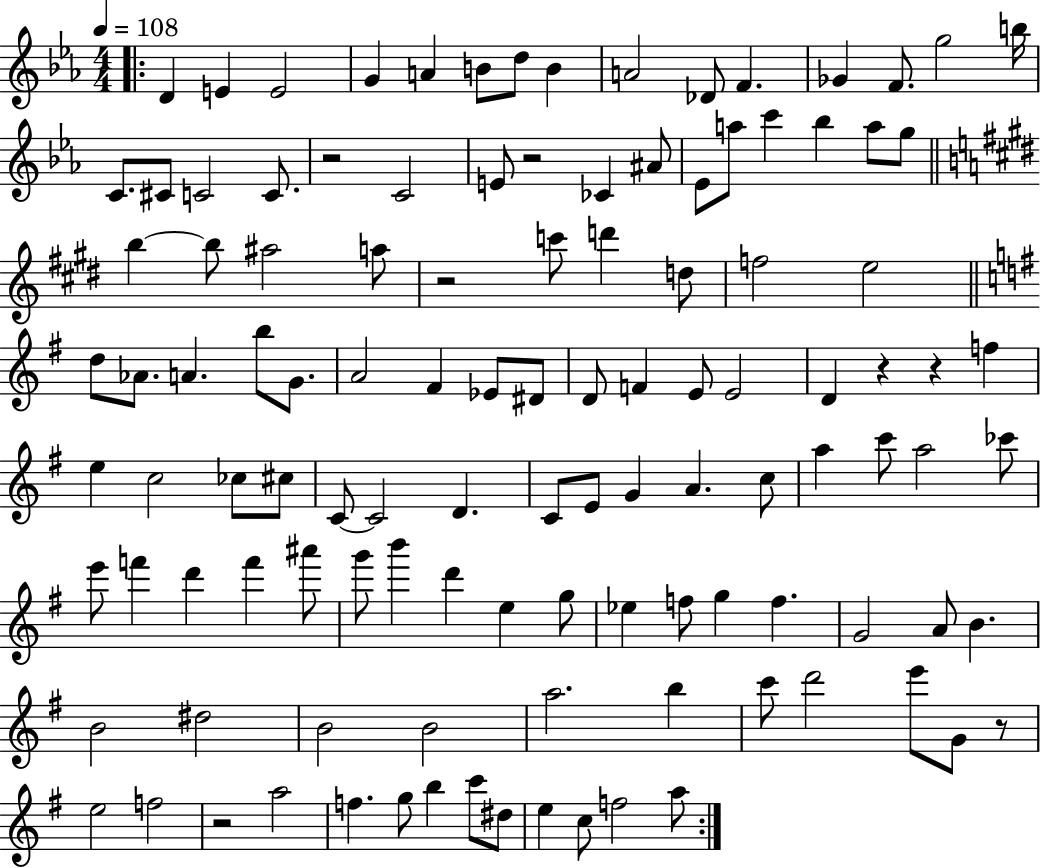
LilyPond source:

{
  \clef treble
  \numericTimeSignature
  \time 4/4
  \key ees \major
  \tempo 4 = 108
  \repeat volta 2 { \bar ".|:" d'4 e'4 e'2 | g'4 a'4 b'8 d''8 b'4 | a'2 des'8 f'4. | ges'4 f'8. g''2 b''16 | \break c'8. cis'8 c'2 c'8. | r2 c'2 | e'8 r2 ces'4 ais'8 | ees'8 a''8 c'''4 bes''4 a''8 g''8 | \break \bar "||" \break \key e \major b''4~ b''8 ais''2 a''8 | r2 c'''8 d'''4 d''8 | f''2 e''2 | \bar "||" \break \key e \minor d''8 aes'8. a'4. b''8 g'8. | a'2 fis'4 ees'8 dis'8 | d'8 f'4 e'8 e'2 | d'4 r4 r4 f''4 | \break e''4 c''2 ces''8 cis''8 | c'8~ c'2 d'4. | c'8 e'8 g'4 a'4. c''8 | a''4 c'''8 a''2 ces'''8 | \break e'''8 f'''4 d'''4 f'''4 ais'''8 | g'''8 b'''4 d'''4 e''4 g''8 | ees''4 f''8 g''4 f''4. | g'2 a'8 b'4. | \break b'2 dis''2 | b'2 b'2 | a''2. b''4 | c'''8 d'''2 e'''8 g'8 r8 | \break e''2 f''2 | r2 a''2 | f''4. g''8 b''4 c'''8 dis''8 | e''4 c''8 f''2 a''8 | \break }
}